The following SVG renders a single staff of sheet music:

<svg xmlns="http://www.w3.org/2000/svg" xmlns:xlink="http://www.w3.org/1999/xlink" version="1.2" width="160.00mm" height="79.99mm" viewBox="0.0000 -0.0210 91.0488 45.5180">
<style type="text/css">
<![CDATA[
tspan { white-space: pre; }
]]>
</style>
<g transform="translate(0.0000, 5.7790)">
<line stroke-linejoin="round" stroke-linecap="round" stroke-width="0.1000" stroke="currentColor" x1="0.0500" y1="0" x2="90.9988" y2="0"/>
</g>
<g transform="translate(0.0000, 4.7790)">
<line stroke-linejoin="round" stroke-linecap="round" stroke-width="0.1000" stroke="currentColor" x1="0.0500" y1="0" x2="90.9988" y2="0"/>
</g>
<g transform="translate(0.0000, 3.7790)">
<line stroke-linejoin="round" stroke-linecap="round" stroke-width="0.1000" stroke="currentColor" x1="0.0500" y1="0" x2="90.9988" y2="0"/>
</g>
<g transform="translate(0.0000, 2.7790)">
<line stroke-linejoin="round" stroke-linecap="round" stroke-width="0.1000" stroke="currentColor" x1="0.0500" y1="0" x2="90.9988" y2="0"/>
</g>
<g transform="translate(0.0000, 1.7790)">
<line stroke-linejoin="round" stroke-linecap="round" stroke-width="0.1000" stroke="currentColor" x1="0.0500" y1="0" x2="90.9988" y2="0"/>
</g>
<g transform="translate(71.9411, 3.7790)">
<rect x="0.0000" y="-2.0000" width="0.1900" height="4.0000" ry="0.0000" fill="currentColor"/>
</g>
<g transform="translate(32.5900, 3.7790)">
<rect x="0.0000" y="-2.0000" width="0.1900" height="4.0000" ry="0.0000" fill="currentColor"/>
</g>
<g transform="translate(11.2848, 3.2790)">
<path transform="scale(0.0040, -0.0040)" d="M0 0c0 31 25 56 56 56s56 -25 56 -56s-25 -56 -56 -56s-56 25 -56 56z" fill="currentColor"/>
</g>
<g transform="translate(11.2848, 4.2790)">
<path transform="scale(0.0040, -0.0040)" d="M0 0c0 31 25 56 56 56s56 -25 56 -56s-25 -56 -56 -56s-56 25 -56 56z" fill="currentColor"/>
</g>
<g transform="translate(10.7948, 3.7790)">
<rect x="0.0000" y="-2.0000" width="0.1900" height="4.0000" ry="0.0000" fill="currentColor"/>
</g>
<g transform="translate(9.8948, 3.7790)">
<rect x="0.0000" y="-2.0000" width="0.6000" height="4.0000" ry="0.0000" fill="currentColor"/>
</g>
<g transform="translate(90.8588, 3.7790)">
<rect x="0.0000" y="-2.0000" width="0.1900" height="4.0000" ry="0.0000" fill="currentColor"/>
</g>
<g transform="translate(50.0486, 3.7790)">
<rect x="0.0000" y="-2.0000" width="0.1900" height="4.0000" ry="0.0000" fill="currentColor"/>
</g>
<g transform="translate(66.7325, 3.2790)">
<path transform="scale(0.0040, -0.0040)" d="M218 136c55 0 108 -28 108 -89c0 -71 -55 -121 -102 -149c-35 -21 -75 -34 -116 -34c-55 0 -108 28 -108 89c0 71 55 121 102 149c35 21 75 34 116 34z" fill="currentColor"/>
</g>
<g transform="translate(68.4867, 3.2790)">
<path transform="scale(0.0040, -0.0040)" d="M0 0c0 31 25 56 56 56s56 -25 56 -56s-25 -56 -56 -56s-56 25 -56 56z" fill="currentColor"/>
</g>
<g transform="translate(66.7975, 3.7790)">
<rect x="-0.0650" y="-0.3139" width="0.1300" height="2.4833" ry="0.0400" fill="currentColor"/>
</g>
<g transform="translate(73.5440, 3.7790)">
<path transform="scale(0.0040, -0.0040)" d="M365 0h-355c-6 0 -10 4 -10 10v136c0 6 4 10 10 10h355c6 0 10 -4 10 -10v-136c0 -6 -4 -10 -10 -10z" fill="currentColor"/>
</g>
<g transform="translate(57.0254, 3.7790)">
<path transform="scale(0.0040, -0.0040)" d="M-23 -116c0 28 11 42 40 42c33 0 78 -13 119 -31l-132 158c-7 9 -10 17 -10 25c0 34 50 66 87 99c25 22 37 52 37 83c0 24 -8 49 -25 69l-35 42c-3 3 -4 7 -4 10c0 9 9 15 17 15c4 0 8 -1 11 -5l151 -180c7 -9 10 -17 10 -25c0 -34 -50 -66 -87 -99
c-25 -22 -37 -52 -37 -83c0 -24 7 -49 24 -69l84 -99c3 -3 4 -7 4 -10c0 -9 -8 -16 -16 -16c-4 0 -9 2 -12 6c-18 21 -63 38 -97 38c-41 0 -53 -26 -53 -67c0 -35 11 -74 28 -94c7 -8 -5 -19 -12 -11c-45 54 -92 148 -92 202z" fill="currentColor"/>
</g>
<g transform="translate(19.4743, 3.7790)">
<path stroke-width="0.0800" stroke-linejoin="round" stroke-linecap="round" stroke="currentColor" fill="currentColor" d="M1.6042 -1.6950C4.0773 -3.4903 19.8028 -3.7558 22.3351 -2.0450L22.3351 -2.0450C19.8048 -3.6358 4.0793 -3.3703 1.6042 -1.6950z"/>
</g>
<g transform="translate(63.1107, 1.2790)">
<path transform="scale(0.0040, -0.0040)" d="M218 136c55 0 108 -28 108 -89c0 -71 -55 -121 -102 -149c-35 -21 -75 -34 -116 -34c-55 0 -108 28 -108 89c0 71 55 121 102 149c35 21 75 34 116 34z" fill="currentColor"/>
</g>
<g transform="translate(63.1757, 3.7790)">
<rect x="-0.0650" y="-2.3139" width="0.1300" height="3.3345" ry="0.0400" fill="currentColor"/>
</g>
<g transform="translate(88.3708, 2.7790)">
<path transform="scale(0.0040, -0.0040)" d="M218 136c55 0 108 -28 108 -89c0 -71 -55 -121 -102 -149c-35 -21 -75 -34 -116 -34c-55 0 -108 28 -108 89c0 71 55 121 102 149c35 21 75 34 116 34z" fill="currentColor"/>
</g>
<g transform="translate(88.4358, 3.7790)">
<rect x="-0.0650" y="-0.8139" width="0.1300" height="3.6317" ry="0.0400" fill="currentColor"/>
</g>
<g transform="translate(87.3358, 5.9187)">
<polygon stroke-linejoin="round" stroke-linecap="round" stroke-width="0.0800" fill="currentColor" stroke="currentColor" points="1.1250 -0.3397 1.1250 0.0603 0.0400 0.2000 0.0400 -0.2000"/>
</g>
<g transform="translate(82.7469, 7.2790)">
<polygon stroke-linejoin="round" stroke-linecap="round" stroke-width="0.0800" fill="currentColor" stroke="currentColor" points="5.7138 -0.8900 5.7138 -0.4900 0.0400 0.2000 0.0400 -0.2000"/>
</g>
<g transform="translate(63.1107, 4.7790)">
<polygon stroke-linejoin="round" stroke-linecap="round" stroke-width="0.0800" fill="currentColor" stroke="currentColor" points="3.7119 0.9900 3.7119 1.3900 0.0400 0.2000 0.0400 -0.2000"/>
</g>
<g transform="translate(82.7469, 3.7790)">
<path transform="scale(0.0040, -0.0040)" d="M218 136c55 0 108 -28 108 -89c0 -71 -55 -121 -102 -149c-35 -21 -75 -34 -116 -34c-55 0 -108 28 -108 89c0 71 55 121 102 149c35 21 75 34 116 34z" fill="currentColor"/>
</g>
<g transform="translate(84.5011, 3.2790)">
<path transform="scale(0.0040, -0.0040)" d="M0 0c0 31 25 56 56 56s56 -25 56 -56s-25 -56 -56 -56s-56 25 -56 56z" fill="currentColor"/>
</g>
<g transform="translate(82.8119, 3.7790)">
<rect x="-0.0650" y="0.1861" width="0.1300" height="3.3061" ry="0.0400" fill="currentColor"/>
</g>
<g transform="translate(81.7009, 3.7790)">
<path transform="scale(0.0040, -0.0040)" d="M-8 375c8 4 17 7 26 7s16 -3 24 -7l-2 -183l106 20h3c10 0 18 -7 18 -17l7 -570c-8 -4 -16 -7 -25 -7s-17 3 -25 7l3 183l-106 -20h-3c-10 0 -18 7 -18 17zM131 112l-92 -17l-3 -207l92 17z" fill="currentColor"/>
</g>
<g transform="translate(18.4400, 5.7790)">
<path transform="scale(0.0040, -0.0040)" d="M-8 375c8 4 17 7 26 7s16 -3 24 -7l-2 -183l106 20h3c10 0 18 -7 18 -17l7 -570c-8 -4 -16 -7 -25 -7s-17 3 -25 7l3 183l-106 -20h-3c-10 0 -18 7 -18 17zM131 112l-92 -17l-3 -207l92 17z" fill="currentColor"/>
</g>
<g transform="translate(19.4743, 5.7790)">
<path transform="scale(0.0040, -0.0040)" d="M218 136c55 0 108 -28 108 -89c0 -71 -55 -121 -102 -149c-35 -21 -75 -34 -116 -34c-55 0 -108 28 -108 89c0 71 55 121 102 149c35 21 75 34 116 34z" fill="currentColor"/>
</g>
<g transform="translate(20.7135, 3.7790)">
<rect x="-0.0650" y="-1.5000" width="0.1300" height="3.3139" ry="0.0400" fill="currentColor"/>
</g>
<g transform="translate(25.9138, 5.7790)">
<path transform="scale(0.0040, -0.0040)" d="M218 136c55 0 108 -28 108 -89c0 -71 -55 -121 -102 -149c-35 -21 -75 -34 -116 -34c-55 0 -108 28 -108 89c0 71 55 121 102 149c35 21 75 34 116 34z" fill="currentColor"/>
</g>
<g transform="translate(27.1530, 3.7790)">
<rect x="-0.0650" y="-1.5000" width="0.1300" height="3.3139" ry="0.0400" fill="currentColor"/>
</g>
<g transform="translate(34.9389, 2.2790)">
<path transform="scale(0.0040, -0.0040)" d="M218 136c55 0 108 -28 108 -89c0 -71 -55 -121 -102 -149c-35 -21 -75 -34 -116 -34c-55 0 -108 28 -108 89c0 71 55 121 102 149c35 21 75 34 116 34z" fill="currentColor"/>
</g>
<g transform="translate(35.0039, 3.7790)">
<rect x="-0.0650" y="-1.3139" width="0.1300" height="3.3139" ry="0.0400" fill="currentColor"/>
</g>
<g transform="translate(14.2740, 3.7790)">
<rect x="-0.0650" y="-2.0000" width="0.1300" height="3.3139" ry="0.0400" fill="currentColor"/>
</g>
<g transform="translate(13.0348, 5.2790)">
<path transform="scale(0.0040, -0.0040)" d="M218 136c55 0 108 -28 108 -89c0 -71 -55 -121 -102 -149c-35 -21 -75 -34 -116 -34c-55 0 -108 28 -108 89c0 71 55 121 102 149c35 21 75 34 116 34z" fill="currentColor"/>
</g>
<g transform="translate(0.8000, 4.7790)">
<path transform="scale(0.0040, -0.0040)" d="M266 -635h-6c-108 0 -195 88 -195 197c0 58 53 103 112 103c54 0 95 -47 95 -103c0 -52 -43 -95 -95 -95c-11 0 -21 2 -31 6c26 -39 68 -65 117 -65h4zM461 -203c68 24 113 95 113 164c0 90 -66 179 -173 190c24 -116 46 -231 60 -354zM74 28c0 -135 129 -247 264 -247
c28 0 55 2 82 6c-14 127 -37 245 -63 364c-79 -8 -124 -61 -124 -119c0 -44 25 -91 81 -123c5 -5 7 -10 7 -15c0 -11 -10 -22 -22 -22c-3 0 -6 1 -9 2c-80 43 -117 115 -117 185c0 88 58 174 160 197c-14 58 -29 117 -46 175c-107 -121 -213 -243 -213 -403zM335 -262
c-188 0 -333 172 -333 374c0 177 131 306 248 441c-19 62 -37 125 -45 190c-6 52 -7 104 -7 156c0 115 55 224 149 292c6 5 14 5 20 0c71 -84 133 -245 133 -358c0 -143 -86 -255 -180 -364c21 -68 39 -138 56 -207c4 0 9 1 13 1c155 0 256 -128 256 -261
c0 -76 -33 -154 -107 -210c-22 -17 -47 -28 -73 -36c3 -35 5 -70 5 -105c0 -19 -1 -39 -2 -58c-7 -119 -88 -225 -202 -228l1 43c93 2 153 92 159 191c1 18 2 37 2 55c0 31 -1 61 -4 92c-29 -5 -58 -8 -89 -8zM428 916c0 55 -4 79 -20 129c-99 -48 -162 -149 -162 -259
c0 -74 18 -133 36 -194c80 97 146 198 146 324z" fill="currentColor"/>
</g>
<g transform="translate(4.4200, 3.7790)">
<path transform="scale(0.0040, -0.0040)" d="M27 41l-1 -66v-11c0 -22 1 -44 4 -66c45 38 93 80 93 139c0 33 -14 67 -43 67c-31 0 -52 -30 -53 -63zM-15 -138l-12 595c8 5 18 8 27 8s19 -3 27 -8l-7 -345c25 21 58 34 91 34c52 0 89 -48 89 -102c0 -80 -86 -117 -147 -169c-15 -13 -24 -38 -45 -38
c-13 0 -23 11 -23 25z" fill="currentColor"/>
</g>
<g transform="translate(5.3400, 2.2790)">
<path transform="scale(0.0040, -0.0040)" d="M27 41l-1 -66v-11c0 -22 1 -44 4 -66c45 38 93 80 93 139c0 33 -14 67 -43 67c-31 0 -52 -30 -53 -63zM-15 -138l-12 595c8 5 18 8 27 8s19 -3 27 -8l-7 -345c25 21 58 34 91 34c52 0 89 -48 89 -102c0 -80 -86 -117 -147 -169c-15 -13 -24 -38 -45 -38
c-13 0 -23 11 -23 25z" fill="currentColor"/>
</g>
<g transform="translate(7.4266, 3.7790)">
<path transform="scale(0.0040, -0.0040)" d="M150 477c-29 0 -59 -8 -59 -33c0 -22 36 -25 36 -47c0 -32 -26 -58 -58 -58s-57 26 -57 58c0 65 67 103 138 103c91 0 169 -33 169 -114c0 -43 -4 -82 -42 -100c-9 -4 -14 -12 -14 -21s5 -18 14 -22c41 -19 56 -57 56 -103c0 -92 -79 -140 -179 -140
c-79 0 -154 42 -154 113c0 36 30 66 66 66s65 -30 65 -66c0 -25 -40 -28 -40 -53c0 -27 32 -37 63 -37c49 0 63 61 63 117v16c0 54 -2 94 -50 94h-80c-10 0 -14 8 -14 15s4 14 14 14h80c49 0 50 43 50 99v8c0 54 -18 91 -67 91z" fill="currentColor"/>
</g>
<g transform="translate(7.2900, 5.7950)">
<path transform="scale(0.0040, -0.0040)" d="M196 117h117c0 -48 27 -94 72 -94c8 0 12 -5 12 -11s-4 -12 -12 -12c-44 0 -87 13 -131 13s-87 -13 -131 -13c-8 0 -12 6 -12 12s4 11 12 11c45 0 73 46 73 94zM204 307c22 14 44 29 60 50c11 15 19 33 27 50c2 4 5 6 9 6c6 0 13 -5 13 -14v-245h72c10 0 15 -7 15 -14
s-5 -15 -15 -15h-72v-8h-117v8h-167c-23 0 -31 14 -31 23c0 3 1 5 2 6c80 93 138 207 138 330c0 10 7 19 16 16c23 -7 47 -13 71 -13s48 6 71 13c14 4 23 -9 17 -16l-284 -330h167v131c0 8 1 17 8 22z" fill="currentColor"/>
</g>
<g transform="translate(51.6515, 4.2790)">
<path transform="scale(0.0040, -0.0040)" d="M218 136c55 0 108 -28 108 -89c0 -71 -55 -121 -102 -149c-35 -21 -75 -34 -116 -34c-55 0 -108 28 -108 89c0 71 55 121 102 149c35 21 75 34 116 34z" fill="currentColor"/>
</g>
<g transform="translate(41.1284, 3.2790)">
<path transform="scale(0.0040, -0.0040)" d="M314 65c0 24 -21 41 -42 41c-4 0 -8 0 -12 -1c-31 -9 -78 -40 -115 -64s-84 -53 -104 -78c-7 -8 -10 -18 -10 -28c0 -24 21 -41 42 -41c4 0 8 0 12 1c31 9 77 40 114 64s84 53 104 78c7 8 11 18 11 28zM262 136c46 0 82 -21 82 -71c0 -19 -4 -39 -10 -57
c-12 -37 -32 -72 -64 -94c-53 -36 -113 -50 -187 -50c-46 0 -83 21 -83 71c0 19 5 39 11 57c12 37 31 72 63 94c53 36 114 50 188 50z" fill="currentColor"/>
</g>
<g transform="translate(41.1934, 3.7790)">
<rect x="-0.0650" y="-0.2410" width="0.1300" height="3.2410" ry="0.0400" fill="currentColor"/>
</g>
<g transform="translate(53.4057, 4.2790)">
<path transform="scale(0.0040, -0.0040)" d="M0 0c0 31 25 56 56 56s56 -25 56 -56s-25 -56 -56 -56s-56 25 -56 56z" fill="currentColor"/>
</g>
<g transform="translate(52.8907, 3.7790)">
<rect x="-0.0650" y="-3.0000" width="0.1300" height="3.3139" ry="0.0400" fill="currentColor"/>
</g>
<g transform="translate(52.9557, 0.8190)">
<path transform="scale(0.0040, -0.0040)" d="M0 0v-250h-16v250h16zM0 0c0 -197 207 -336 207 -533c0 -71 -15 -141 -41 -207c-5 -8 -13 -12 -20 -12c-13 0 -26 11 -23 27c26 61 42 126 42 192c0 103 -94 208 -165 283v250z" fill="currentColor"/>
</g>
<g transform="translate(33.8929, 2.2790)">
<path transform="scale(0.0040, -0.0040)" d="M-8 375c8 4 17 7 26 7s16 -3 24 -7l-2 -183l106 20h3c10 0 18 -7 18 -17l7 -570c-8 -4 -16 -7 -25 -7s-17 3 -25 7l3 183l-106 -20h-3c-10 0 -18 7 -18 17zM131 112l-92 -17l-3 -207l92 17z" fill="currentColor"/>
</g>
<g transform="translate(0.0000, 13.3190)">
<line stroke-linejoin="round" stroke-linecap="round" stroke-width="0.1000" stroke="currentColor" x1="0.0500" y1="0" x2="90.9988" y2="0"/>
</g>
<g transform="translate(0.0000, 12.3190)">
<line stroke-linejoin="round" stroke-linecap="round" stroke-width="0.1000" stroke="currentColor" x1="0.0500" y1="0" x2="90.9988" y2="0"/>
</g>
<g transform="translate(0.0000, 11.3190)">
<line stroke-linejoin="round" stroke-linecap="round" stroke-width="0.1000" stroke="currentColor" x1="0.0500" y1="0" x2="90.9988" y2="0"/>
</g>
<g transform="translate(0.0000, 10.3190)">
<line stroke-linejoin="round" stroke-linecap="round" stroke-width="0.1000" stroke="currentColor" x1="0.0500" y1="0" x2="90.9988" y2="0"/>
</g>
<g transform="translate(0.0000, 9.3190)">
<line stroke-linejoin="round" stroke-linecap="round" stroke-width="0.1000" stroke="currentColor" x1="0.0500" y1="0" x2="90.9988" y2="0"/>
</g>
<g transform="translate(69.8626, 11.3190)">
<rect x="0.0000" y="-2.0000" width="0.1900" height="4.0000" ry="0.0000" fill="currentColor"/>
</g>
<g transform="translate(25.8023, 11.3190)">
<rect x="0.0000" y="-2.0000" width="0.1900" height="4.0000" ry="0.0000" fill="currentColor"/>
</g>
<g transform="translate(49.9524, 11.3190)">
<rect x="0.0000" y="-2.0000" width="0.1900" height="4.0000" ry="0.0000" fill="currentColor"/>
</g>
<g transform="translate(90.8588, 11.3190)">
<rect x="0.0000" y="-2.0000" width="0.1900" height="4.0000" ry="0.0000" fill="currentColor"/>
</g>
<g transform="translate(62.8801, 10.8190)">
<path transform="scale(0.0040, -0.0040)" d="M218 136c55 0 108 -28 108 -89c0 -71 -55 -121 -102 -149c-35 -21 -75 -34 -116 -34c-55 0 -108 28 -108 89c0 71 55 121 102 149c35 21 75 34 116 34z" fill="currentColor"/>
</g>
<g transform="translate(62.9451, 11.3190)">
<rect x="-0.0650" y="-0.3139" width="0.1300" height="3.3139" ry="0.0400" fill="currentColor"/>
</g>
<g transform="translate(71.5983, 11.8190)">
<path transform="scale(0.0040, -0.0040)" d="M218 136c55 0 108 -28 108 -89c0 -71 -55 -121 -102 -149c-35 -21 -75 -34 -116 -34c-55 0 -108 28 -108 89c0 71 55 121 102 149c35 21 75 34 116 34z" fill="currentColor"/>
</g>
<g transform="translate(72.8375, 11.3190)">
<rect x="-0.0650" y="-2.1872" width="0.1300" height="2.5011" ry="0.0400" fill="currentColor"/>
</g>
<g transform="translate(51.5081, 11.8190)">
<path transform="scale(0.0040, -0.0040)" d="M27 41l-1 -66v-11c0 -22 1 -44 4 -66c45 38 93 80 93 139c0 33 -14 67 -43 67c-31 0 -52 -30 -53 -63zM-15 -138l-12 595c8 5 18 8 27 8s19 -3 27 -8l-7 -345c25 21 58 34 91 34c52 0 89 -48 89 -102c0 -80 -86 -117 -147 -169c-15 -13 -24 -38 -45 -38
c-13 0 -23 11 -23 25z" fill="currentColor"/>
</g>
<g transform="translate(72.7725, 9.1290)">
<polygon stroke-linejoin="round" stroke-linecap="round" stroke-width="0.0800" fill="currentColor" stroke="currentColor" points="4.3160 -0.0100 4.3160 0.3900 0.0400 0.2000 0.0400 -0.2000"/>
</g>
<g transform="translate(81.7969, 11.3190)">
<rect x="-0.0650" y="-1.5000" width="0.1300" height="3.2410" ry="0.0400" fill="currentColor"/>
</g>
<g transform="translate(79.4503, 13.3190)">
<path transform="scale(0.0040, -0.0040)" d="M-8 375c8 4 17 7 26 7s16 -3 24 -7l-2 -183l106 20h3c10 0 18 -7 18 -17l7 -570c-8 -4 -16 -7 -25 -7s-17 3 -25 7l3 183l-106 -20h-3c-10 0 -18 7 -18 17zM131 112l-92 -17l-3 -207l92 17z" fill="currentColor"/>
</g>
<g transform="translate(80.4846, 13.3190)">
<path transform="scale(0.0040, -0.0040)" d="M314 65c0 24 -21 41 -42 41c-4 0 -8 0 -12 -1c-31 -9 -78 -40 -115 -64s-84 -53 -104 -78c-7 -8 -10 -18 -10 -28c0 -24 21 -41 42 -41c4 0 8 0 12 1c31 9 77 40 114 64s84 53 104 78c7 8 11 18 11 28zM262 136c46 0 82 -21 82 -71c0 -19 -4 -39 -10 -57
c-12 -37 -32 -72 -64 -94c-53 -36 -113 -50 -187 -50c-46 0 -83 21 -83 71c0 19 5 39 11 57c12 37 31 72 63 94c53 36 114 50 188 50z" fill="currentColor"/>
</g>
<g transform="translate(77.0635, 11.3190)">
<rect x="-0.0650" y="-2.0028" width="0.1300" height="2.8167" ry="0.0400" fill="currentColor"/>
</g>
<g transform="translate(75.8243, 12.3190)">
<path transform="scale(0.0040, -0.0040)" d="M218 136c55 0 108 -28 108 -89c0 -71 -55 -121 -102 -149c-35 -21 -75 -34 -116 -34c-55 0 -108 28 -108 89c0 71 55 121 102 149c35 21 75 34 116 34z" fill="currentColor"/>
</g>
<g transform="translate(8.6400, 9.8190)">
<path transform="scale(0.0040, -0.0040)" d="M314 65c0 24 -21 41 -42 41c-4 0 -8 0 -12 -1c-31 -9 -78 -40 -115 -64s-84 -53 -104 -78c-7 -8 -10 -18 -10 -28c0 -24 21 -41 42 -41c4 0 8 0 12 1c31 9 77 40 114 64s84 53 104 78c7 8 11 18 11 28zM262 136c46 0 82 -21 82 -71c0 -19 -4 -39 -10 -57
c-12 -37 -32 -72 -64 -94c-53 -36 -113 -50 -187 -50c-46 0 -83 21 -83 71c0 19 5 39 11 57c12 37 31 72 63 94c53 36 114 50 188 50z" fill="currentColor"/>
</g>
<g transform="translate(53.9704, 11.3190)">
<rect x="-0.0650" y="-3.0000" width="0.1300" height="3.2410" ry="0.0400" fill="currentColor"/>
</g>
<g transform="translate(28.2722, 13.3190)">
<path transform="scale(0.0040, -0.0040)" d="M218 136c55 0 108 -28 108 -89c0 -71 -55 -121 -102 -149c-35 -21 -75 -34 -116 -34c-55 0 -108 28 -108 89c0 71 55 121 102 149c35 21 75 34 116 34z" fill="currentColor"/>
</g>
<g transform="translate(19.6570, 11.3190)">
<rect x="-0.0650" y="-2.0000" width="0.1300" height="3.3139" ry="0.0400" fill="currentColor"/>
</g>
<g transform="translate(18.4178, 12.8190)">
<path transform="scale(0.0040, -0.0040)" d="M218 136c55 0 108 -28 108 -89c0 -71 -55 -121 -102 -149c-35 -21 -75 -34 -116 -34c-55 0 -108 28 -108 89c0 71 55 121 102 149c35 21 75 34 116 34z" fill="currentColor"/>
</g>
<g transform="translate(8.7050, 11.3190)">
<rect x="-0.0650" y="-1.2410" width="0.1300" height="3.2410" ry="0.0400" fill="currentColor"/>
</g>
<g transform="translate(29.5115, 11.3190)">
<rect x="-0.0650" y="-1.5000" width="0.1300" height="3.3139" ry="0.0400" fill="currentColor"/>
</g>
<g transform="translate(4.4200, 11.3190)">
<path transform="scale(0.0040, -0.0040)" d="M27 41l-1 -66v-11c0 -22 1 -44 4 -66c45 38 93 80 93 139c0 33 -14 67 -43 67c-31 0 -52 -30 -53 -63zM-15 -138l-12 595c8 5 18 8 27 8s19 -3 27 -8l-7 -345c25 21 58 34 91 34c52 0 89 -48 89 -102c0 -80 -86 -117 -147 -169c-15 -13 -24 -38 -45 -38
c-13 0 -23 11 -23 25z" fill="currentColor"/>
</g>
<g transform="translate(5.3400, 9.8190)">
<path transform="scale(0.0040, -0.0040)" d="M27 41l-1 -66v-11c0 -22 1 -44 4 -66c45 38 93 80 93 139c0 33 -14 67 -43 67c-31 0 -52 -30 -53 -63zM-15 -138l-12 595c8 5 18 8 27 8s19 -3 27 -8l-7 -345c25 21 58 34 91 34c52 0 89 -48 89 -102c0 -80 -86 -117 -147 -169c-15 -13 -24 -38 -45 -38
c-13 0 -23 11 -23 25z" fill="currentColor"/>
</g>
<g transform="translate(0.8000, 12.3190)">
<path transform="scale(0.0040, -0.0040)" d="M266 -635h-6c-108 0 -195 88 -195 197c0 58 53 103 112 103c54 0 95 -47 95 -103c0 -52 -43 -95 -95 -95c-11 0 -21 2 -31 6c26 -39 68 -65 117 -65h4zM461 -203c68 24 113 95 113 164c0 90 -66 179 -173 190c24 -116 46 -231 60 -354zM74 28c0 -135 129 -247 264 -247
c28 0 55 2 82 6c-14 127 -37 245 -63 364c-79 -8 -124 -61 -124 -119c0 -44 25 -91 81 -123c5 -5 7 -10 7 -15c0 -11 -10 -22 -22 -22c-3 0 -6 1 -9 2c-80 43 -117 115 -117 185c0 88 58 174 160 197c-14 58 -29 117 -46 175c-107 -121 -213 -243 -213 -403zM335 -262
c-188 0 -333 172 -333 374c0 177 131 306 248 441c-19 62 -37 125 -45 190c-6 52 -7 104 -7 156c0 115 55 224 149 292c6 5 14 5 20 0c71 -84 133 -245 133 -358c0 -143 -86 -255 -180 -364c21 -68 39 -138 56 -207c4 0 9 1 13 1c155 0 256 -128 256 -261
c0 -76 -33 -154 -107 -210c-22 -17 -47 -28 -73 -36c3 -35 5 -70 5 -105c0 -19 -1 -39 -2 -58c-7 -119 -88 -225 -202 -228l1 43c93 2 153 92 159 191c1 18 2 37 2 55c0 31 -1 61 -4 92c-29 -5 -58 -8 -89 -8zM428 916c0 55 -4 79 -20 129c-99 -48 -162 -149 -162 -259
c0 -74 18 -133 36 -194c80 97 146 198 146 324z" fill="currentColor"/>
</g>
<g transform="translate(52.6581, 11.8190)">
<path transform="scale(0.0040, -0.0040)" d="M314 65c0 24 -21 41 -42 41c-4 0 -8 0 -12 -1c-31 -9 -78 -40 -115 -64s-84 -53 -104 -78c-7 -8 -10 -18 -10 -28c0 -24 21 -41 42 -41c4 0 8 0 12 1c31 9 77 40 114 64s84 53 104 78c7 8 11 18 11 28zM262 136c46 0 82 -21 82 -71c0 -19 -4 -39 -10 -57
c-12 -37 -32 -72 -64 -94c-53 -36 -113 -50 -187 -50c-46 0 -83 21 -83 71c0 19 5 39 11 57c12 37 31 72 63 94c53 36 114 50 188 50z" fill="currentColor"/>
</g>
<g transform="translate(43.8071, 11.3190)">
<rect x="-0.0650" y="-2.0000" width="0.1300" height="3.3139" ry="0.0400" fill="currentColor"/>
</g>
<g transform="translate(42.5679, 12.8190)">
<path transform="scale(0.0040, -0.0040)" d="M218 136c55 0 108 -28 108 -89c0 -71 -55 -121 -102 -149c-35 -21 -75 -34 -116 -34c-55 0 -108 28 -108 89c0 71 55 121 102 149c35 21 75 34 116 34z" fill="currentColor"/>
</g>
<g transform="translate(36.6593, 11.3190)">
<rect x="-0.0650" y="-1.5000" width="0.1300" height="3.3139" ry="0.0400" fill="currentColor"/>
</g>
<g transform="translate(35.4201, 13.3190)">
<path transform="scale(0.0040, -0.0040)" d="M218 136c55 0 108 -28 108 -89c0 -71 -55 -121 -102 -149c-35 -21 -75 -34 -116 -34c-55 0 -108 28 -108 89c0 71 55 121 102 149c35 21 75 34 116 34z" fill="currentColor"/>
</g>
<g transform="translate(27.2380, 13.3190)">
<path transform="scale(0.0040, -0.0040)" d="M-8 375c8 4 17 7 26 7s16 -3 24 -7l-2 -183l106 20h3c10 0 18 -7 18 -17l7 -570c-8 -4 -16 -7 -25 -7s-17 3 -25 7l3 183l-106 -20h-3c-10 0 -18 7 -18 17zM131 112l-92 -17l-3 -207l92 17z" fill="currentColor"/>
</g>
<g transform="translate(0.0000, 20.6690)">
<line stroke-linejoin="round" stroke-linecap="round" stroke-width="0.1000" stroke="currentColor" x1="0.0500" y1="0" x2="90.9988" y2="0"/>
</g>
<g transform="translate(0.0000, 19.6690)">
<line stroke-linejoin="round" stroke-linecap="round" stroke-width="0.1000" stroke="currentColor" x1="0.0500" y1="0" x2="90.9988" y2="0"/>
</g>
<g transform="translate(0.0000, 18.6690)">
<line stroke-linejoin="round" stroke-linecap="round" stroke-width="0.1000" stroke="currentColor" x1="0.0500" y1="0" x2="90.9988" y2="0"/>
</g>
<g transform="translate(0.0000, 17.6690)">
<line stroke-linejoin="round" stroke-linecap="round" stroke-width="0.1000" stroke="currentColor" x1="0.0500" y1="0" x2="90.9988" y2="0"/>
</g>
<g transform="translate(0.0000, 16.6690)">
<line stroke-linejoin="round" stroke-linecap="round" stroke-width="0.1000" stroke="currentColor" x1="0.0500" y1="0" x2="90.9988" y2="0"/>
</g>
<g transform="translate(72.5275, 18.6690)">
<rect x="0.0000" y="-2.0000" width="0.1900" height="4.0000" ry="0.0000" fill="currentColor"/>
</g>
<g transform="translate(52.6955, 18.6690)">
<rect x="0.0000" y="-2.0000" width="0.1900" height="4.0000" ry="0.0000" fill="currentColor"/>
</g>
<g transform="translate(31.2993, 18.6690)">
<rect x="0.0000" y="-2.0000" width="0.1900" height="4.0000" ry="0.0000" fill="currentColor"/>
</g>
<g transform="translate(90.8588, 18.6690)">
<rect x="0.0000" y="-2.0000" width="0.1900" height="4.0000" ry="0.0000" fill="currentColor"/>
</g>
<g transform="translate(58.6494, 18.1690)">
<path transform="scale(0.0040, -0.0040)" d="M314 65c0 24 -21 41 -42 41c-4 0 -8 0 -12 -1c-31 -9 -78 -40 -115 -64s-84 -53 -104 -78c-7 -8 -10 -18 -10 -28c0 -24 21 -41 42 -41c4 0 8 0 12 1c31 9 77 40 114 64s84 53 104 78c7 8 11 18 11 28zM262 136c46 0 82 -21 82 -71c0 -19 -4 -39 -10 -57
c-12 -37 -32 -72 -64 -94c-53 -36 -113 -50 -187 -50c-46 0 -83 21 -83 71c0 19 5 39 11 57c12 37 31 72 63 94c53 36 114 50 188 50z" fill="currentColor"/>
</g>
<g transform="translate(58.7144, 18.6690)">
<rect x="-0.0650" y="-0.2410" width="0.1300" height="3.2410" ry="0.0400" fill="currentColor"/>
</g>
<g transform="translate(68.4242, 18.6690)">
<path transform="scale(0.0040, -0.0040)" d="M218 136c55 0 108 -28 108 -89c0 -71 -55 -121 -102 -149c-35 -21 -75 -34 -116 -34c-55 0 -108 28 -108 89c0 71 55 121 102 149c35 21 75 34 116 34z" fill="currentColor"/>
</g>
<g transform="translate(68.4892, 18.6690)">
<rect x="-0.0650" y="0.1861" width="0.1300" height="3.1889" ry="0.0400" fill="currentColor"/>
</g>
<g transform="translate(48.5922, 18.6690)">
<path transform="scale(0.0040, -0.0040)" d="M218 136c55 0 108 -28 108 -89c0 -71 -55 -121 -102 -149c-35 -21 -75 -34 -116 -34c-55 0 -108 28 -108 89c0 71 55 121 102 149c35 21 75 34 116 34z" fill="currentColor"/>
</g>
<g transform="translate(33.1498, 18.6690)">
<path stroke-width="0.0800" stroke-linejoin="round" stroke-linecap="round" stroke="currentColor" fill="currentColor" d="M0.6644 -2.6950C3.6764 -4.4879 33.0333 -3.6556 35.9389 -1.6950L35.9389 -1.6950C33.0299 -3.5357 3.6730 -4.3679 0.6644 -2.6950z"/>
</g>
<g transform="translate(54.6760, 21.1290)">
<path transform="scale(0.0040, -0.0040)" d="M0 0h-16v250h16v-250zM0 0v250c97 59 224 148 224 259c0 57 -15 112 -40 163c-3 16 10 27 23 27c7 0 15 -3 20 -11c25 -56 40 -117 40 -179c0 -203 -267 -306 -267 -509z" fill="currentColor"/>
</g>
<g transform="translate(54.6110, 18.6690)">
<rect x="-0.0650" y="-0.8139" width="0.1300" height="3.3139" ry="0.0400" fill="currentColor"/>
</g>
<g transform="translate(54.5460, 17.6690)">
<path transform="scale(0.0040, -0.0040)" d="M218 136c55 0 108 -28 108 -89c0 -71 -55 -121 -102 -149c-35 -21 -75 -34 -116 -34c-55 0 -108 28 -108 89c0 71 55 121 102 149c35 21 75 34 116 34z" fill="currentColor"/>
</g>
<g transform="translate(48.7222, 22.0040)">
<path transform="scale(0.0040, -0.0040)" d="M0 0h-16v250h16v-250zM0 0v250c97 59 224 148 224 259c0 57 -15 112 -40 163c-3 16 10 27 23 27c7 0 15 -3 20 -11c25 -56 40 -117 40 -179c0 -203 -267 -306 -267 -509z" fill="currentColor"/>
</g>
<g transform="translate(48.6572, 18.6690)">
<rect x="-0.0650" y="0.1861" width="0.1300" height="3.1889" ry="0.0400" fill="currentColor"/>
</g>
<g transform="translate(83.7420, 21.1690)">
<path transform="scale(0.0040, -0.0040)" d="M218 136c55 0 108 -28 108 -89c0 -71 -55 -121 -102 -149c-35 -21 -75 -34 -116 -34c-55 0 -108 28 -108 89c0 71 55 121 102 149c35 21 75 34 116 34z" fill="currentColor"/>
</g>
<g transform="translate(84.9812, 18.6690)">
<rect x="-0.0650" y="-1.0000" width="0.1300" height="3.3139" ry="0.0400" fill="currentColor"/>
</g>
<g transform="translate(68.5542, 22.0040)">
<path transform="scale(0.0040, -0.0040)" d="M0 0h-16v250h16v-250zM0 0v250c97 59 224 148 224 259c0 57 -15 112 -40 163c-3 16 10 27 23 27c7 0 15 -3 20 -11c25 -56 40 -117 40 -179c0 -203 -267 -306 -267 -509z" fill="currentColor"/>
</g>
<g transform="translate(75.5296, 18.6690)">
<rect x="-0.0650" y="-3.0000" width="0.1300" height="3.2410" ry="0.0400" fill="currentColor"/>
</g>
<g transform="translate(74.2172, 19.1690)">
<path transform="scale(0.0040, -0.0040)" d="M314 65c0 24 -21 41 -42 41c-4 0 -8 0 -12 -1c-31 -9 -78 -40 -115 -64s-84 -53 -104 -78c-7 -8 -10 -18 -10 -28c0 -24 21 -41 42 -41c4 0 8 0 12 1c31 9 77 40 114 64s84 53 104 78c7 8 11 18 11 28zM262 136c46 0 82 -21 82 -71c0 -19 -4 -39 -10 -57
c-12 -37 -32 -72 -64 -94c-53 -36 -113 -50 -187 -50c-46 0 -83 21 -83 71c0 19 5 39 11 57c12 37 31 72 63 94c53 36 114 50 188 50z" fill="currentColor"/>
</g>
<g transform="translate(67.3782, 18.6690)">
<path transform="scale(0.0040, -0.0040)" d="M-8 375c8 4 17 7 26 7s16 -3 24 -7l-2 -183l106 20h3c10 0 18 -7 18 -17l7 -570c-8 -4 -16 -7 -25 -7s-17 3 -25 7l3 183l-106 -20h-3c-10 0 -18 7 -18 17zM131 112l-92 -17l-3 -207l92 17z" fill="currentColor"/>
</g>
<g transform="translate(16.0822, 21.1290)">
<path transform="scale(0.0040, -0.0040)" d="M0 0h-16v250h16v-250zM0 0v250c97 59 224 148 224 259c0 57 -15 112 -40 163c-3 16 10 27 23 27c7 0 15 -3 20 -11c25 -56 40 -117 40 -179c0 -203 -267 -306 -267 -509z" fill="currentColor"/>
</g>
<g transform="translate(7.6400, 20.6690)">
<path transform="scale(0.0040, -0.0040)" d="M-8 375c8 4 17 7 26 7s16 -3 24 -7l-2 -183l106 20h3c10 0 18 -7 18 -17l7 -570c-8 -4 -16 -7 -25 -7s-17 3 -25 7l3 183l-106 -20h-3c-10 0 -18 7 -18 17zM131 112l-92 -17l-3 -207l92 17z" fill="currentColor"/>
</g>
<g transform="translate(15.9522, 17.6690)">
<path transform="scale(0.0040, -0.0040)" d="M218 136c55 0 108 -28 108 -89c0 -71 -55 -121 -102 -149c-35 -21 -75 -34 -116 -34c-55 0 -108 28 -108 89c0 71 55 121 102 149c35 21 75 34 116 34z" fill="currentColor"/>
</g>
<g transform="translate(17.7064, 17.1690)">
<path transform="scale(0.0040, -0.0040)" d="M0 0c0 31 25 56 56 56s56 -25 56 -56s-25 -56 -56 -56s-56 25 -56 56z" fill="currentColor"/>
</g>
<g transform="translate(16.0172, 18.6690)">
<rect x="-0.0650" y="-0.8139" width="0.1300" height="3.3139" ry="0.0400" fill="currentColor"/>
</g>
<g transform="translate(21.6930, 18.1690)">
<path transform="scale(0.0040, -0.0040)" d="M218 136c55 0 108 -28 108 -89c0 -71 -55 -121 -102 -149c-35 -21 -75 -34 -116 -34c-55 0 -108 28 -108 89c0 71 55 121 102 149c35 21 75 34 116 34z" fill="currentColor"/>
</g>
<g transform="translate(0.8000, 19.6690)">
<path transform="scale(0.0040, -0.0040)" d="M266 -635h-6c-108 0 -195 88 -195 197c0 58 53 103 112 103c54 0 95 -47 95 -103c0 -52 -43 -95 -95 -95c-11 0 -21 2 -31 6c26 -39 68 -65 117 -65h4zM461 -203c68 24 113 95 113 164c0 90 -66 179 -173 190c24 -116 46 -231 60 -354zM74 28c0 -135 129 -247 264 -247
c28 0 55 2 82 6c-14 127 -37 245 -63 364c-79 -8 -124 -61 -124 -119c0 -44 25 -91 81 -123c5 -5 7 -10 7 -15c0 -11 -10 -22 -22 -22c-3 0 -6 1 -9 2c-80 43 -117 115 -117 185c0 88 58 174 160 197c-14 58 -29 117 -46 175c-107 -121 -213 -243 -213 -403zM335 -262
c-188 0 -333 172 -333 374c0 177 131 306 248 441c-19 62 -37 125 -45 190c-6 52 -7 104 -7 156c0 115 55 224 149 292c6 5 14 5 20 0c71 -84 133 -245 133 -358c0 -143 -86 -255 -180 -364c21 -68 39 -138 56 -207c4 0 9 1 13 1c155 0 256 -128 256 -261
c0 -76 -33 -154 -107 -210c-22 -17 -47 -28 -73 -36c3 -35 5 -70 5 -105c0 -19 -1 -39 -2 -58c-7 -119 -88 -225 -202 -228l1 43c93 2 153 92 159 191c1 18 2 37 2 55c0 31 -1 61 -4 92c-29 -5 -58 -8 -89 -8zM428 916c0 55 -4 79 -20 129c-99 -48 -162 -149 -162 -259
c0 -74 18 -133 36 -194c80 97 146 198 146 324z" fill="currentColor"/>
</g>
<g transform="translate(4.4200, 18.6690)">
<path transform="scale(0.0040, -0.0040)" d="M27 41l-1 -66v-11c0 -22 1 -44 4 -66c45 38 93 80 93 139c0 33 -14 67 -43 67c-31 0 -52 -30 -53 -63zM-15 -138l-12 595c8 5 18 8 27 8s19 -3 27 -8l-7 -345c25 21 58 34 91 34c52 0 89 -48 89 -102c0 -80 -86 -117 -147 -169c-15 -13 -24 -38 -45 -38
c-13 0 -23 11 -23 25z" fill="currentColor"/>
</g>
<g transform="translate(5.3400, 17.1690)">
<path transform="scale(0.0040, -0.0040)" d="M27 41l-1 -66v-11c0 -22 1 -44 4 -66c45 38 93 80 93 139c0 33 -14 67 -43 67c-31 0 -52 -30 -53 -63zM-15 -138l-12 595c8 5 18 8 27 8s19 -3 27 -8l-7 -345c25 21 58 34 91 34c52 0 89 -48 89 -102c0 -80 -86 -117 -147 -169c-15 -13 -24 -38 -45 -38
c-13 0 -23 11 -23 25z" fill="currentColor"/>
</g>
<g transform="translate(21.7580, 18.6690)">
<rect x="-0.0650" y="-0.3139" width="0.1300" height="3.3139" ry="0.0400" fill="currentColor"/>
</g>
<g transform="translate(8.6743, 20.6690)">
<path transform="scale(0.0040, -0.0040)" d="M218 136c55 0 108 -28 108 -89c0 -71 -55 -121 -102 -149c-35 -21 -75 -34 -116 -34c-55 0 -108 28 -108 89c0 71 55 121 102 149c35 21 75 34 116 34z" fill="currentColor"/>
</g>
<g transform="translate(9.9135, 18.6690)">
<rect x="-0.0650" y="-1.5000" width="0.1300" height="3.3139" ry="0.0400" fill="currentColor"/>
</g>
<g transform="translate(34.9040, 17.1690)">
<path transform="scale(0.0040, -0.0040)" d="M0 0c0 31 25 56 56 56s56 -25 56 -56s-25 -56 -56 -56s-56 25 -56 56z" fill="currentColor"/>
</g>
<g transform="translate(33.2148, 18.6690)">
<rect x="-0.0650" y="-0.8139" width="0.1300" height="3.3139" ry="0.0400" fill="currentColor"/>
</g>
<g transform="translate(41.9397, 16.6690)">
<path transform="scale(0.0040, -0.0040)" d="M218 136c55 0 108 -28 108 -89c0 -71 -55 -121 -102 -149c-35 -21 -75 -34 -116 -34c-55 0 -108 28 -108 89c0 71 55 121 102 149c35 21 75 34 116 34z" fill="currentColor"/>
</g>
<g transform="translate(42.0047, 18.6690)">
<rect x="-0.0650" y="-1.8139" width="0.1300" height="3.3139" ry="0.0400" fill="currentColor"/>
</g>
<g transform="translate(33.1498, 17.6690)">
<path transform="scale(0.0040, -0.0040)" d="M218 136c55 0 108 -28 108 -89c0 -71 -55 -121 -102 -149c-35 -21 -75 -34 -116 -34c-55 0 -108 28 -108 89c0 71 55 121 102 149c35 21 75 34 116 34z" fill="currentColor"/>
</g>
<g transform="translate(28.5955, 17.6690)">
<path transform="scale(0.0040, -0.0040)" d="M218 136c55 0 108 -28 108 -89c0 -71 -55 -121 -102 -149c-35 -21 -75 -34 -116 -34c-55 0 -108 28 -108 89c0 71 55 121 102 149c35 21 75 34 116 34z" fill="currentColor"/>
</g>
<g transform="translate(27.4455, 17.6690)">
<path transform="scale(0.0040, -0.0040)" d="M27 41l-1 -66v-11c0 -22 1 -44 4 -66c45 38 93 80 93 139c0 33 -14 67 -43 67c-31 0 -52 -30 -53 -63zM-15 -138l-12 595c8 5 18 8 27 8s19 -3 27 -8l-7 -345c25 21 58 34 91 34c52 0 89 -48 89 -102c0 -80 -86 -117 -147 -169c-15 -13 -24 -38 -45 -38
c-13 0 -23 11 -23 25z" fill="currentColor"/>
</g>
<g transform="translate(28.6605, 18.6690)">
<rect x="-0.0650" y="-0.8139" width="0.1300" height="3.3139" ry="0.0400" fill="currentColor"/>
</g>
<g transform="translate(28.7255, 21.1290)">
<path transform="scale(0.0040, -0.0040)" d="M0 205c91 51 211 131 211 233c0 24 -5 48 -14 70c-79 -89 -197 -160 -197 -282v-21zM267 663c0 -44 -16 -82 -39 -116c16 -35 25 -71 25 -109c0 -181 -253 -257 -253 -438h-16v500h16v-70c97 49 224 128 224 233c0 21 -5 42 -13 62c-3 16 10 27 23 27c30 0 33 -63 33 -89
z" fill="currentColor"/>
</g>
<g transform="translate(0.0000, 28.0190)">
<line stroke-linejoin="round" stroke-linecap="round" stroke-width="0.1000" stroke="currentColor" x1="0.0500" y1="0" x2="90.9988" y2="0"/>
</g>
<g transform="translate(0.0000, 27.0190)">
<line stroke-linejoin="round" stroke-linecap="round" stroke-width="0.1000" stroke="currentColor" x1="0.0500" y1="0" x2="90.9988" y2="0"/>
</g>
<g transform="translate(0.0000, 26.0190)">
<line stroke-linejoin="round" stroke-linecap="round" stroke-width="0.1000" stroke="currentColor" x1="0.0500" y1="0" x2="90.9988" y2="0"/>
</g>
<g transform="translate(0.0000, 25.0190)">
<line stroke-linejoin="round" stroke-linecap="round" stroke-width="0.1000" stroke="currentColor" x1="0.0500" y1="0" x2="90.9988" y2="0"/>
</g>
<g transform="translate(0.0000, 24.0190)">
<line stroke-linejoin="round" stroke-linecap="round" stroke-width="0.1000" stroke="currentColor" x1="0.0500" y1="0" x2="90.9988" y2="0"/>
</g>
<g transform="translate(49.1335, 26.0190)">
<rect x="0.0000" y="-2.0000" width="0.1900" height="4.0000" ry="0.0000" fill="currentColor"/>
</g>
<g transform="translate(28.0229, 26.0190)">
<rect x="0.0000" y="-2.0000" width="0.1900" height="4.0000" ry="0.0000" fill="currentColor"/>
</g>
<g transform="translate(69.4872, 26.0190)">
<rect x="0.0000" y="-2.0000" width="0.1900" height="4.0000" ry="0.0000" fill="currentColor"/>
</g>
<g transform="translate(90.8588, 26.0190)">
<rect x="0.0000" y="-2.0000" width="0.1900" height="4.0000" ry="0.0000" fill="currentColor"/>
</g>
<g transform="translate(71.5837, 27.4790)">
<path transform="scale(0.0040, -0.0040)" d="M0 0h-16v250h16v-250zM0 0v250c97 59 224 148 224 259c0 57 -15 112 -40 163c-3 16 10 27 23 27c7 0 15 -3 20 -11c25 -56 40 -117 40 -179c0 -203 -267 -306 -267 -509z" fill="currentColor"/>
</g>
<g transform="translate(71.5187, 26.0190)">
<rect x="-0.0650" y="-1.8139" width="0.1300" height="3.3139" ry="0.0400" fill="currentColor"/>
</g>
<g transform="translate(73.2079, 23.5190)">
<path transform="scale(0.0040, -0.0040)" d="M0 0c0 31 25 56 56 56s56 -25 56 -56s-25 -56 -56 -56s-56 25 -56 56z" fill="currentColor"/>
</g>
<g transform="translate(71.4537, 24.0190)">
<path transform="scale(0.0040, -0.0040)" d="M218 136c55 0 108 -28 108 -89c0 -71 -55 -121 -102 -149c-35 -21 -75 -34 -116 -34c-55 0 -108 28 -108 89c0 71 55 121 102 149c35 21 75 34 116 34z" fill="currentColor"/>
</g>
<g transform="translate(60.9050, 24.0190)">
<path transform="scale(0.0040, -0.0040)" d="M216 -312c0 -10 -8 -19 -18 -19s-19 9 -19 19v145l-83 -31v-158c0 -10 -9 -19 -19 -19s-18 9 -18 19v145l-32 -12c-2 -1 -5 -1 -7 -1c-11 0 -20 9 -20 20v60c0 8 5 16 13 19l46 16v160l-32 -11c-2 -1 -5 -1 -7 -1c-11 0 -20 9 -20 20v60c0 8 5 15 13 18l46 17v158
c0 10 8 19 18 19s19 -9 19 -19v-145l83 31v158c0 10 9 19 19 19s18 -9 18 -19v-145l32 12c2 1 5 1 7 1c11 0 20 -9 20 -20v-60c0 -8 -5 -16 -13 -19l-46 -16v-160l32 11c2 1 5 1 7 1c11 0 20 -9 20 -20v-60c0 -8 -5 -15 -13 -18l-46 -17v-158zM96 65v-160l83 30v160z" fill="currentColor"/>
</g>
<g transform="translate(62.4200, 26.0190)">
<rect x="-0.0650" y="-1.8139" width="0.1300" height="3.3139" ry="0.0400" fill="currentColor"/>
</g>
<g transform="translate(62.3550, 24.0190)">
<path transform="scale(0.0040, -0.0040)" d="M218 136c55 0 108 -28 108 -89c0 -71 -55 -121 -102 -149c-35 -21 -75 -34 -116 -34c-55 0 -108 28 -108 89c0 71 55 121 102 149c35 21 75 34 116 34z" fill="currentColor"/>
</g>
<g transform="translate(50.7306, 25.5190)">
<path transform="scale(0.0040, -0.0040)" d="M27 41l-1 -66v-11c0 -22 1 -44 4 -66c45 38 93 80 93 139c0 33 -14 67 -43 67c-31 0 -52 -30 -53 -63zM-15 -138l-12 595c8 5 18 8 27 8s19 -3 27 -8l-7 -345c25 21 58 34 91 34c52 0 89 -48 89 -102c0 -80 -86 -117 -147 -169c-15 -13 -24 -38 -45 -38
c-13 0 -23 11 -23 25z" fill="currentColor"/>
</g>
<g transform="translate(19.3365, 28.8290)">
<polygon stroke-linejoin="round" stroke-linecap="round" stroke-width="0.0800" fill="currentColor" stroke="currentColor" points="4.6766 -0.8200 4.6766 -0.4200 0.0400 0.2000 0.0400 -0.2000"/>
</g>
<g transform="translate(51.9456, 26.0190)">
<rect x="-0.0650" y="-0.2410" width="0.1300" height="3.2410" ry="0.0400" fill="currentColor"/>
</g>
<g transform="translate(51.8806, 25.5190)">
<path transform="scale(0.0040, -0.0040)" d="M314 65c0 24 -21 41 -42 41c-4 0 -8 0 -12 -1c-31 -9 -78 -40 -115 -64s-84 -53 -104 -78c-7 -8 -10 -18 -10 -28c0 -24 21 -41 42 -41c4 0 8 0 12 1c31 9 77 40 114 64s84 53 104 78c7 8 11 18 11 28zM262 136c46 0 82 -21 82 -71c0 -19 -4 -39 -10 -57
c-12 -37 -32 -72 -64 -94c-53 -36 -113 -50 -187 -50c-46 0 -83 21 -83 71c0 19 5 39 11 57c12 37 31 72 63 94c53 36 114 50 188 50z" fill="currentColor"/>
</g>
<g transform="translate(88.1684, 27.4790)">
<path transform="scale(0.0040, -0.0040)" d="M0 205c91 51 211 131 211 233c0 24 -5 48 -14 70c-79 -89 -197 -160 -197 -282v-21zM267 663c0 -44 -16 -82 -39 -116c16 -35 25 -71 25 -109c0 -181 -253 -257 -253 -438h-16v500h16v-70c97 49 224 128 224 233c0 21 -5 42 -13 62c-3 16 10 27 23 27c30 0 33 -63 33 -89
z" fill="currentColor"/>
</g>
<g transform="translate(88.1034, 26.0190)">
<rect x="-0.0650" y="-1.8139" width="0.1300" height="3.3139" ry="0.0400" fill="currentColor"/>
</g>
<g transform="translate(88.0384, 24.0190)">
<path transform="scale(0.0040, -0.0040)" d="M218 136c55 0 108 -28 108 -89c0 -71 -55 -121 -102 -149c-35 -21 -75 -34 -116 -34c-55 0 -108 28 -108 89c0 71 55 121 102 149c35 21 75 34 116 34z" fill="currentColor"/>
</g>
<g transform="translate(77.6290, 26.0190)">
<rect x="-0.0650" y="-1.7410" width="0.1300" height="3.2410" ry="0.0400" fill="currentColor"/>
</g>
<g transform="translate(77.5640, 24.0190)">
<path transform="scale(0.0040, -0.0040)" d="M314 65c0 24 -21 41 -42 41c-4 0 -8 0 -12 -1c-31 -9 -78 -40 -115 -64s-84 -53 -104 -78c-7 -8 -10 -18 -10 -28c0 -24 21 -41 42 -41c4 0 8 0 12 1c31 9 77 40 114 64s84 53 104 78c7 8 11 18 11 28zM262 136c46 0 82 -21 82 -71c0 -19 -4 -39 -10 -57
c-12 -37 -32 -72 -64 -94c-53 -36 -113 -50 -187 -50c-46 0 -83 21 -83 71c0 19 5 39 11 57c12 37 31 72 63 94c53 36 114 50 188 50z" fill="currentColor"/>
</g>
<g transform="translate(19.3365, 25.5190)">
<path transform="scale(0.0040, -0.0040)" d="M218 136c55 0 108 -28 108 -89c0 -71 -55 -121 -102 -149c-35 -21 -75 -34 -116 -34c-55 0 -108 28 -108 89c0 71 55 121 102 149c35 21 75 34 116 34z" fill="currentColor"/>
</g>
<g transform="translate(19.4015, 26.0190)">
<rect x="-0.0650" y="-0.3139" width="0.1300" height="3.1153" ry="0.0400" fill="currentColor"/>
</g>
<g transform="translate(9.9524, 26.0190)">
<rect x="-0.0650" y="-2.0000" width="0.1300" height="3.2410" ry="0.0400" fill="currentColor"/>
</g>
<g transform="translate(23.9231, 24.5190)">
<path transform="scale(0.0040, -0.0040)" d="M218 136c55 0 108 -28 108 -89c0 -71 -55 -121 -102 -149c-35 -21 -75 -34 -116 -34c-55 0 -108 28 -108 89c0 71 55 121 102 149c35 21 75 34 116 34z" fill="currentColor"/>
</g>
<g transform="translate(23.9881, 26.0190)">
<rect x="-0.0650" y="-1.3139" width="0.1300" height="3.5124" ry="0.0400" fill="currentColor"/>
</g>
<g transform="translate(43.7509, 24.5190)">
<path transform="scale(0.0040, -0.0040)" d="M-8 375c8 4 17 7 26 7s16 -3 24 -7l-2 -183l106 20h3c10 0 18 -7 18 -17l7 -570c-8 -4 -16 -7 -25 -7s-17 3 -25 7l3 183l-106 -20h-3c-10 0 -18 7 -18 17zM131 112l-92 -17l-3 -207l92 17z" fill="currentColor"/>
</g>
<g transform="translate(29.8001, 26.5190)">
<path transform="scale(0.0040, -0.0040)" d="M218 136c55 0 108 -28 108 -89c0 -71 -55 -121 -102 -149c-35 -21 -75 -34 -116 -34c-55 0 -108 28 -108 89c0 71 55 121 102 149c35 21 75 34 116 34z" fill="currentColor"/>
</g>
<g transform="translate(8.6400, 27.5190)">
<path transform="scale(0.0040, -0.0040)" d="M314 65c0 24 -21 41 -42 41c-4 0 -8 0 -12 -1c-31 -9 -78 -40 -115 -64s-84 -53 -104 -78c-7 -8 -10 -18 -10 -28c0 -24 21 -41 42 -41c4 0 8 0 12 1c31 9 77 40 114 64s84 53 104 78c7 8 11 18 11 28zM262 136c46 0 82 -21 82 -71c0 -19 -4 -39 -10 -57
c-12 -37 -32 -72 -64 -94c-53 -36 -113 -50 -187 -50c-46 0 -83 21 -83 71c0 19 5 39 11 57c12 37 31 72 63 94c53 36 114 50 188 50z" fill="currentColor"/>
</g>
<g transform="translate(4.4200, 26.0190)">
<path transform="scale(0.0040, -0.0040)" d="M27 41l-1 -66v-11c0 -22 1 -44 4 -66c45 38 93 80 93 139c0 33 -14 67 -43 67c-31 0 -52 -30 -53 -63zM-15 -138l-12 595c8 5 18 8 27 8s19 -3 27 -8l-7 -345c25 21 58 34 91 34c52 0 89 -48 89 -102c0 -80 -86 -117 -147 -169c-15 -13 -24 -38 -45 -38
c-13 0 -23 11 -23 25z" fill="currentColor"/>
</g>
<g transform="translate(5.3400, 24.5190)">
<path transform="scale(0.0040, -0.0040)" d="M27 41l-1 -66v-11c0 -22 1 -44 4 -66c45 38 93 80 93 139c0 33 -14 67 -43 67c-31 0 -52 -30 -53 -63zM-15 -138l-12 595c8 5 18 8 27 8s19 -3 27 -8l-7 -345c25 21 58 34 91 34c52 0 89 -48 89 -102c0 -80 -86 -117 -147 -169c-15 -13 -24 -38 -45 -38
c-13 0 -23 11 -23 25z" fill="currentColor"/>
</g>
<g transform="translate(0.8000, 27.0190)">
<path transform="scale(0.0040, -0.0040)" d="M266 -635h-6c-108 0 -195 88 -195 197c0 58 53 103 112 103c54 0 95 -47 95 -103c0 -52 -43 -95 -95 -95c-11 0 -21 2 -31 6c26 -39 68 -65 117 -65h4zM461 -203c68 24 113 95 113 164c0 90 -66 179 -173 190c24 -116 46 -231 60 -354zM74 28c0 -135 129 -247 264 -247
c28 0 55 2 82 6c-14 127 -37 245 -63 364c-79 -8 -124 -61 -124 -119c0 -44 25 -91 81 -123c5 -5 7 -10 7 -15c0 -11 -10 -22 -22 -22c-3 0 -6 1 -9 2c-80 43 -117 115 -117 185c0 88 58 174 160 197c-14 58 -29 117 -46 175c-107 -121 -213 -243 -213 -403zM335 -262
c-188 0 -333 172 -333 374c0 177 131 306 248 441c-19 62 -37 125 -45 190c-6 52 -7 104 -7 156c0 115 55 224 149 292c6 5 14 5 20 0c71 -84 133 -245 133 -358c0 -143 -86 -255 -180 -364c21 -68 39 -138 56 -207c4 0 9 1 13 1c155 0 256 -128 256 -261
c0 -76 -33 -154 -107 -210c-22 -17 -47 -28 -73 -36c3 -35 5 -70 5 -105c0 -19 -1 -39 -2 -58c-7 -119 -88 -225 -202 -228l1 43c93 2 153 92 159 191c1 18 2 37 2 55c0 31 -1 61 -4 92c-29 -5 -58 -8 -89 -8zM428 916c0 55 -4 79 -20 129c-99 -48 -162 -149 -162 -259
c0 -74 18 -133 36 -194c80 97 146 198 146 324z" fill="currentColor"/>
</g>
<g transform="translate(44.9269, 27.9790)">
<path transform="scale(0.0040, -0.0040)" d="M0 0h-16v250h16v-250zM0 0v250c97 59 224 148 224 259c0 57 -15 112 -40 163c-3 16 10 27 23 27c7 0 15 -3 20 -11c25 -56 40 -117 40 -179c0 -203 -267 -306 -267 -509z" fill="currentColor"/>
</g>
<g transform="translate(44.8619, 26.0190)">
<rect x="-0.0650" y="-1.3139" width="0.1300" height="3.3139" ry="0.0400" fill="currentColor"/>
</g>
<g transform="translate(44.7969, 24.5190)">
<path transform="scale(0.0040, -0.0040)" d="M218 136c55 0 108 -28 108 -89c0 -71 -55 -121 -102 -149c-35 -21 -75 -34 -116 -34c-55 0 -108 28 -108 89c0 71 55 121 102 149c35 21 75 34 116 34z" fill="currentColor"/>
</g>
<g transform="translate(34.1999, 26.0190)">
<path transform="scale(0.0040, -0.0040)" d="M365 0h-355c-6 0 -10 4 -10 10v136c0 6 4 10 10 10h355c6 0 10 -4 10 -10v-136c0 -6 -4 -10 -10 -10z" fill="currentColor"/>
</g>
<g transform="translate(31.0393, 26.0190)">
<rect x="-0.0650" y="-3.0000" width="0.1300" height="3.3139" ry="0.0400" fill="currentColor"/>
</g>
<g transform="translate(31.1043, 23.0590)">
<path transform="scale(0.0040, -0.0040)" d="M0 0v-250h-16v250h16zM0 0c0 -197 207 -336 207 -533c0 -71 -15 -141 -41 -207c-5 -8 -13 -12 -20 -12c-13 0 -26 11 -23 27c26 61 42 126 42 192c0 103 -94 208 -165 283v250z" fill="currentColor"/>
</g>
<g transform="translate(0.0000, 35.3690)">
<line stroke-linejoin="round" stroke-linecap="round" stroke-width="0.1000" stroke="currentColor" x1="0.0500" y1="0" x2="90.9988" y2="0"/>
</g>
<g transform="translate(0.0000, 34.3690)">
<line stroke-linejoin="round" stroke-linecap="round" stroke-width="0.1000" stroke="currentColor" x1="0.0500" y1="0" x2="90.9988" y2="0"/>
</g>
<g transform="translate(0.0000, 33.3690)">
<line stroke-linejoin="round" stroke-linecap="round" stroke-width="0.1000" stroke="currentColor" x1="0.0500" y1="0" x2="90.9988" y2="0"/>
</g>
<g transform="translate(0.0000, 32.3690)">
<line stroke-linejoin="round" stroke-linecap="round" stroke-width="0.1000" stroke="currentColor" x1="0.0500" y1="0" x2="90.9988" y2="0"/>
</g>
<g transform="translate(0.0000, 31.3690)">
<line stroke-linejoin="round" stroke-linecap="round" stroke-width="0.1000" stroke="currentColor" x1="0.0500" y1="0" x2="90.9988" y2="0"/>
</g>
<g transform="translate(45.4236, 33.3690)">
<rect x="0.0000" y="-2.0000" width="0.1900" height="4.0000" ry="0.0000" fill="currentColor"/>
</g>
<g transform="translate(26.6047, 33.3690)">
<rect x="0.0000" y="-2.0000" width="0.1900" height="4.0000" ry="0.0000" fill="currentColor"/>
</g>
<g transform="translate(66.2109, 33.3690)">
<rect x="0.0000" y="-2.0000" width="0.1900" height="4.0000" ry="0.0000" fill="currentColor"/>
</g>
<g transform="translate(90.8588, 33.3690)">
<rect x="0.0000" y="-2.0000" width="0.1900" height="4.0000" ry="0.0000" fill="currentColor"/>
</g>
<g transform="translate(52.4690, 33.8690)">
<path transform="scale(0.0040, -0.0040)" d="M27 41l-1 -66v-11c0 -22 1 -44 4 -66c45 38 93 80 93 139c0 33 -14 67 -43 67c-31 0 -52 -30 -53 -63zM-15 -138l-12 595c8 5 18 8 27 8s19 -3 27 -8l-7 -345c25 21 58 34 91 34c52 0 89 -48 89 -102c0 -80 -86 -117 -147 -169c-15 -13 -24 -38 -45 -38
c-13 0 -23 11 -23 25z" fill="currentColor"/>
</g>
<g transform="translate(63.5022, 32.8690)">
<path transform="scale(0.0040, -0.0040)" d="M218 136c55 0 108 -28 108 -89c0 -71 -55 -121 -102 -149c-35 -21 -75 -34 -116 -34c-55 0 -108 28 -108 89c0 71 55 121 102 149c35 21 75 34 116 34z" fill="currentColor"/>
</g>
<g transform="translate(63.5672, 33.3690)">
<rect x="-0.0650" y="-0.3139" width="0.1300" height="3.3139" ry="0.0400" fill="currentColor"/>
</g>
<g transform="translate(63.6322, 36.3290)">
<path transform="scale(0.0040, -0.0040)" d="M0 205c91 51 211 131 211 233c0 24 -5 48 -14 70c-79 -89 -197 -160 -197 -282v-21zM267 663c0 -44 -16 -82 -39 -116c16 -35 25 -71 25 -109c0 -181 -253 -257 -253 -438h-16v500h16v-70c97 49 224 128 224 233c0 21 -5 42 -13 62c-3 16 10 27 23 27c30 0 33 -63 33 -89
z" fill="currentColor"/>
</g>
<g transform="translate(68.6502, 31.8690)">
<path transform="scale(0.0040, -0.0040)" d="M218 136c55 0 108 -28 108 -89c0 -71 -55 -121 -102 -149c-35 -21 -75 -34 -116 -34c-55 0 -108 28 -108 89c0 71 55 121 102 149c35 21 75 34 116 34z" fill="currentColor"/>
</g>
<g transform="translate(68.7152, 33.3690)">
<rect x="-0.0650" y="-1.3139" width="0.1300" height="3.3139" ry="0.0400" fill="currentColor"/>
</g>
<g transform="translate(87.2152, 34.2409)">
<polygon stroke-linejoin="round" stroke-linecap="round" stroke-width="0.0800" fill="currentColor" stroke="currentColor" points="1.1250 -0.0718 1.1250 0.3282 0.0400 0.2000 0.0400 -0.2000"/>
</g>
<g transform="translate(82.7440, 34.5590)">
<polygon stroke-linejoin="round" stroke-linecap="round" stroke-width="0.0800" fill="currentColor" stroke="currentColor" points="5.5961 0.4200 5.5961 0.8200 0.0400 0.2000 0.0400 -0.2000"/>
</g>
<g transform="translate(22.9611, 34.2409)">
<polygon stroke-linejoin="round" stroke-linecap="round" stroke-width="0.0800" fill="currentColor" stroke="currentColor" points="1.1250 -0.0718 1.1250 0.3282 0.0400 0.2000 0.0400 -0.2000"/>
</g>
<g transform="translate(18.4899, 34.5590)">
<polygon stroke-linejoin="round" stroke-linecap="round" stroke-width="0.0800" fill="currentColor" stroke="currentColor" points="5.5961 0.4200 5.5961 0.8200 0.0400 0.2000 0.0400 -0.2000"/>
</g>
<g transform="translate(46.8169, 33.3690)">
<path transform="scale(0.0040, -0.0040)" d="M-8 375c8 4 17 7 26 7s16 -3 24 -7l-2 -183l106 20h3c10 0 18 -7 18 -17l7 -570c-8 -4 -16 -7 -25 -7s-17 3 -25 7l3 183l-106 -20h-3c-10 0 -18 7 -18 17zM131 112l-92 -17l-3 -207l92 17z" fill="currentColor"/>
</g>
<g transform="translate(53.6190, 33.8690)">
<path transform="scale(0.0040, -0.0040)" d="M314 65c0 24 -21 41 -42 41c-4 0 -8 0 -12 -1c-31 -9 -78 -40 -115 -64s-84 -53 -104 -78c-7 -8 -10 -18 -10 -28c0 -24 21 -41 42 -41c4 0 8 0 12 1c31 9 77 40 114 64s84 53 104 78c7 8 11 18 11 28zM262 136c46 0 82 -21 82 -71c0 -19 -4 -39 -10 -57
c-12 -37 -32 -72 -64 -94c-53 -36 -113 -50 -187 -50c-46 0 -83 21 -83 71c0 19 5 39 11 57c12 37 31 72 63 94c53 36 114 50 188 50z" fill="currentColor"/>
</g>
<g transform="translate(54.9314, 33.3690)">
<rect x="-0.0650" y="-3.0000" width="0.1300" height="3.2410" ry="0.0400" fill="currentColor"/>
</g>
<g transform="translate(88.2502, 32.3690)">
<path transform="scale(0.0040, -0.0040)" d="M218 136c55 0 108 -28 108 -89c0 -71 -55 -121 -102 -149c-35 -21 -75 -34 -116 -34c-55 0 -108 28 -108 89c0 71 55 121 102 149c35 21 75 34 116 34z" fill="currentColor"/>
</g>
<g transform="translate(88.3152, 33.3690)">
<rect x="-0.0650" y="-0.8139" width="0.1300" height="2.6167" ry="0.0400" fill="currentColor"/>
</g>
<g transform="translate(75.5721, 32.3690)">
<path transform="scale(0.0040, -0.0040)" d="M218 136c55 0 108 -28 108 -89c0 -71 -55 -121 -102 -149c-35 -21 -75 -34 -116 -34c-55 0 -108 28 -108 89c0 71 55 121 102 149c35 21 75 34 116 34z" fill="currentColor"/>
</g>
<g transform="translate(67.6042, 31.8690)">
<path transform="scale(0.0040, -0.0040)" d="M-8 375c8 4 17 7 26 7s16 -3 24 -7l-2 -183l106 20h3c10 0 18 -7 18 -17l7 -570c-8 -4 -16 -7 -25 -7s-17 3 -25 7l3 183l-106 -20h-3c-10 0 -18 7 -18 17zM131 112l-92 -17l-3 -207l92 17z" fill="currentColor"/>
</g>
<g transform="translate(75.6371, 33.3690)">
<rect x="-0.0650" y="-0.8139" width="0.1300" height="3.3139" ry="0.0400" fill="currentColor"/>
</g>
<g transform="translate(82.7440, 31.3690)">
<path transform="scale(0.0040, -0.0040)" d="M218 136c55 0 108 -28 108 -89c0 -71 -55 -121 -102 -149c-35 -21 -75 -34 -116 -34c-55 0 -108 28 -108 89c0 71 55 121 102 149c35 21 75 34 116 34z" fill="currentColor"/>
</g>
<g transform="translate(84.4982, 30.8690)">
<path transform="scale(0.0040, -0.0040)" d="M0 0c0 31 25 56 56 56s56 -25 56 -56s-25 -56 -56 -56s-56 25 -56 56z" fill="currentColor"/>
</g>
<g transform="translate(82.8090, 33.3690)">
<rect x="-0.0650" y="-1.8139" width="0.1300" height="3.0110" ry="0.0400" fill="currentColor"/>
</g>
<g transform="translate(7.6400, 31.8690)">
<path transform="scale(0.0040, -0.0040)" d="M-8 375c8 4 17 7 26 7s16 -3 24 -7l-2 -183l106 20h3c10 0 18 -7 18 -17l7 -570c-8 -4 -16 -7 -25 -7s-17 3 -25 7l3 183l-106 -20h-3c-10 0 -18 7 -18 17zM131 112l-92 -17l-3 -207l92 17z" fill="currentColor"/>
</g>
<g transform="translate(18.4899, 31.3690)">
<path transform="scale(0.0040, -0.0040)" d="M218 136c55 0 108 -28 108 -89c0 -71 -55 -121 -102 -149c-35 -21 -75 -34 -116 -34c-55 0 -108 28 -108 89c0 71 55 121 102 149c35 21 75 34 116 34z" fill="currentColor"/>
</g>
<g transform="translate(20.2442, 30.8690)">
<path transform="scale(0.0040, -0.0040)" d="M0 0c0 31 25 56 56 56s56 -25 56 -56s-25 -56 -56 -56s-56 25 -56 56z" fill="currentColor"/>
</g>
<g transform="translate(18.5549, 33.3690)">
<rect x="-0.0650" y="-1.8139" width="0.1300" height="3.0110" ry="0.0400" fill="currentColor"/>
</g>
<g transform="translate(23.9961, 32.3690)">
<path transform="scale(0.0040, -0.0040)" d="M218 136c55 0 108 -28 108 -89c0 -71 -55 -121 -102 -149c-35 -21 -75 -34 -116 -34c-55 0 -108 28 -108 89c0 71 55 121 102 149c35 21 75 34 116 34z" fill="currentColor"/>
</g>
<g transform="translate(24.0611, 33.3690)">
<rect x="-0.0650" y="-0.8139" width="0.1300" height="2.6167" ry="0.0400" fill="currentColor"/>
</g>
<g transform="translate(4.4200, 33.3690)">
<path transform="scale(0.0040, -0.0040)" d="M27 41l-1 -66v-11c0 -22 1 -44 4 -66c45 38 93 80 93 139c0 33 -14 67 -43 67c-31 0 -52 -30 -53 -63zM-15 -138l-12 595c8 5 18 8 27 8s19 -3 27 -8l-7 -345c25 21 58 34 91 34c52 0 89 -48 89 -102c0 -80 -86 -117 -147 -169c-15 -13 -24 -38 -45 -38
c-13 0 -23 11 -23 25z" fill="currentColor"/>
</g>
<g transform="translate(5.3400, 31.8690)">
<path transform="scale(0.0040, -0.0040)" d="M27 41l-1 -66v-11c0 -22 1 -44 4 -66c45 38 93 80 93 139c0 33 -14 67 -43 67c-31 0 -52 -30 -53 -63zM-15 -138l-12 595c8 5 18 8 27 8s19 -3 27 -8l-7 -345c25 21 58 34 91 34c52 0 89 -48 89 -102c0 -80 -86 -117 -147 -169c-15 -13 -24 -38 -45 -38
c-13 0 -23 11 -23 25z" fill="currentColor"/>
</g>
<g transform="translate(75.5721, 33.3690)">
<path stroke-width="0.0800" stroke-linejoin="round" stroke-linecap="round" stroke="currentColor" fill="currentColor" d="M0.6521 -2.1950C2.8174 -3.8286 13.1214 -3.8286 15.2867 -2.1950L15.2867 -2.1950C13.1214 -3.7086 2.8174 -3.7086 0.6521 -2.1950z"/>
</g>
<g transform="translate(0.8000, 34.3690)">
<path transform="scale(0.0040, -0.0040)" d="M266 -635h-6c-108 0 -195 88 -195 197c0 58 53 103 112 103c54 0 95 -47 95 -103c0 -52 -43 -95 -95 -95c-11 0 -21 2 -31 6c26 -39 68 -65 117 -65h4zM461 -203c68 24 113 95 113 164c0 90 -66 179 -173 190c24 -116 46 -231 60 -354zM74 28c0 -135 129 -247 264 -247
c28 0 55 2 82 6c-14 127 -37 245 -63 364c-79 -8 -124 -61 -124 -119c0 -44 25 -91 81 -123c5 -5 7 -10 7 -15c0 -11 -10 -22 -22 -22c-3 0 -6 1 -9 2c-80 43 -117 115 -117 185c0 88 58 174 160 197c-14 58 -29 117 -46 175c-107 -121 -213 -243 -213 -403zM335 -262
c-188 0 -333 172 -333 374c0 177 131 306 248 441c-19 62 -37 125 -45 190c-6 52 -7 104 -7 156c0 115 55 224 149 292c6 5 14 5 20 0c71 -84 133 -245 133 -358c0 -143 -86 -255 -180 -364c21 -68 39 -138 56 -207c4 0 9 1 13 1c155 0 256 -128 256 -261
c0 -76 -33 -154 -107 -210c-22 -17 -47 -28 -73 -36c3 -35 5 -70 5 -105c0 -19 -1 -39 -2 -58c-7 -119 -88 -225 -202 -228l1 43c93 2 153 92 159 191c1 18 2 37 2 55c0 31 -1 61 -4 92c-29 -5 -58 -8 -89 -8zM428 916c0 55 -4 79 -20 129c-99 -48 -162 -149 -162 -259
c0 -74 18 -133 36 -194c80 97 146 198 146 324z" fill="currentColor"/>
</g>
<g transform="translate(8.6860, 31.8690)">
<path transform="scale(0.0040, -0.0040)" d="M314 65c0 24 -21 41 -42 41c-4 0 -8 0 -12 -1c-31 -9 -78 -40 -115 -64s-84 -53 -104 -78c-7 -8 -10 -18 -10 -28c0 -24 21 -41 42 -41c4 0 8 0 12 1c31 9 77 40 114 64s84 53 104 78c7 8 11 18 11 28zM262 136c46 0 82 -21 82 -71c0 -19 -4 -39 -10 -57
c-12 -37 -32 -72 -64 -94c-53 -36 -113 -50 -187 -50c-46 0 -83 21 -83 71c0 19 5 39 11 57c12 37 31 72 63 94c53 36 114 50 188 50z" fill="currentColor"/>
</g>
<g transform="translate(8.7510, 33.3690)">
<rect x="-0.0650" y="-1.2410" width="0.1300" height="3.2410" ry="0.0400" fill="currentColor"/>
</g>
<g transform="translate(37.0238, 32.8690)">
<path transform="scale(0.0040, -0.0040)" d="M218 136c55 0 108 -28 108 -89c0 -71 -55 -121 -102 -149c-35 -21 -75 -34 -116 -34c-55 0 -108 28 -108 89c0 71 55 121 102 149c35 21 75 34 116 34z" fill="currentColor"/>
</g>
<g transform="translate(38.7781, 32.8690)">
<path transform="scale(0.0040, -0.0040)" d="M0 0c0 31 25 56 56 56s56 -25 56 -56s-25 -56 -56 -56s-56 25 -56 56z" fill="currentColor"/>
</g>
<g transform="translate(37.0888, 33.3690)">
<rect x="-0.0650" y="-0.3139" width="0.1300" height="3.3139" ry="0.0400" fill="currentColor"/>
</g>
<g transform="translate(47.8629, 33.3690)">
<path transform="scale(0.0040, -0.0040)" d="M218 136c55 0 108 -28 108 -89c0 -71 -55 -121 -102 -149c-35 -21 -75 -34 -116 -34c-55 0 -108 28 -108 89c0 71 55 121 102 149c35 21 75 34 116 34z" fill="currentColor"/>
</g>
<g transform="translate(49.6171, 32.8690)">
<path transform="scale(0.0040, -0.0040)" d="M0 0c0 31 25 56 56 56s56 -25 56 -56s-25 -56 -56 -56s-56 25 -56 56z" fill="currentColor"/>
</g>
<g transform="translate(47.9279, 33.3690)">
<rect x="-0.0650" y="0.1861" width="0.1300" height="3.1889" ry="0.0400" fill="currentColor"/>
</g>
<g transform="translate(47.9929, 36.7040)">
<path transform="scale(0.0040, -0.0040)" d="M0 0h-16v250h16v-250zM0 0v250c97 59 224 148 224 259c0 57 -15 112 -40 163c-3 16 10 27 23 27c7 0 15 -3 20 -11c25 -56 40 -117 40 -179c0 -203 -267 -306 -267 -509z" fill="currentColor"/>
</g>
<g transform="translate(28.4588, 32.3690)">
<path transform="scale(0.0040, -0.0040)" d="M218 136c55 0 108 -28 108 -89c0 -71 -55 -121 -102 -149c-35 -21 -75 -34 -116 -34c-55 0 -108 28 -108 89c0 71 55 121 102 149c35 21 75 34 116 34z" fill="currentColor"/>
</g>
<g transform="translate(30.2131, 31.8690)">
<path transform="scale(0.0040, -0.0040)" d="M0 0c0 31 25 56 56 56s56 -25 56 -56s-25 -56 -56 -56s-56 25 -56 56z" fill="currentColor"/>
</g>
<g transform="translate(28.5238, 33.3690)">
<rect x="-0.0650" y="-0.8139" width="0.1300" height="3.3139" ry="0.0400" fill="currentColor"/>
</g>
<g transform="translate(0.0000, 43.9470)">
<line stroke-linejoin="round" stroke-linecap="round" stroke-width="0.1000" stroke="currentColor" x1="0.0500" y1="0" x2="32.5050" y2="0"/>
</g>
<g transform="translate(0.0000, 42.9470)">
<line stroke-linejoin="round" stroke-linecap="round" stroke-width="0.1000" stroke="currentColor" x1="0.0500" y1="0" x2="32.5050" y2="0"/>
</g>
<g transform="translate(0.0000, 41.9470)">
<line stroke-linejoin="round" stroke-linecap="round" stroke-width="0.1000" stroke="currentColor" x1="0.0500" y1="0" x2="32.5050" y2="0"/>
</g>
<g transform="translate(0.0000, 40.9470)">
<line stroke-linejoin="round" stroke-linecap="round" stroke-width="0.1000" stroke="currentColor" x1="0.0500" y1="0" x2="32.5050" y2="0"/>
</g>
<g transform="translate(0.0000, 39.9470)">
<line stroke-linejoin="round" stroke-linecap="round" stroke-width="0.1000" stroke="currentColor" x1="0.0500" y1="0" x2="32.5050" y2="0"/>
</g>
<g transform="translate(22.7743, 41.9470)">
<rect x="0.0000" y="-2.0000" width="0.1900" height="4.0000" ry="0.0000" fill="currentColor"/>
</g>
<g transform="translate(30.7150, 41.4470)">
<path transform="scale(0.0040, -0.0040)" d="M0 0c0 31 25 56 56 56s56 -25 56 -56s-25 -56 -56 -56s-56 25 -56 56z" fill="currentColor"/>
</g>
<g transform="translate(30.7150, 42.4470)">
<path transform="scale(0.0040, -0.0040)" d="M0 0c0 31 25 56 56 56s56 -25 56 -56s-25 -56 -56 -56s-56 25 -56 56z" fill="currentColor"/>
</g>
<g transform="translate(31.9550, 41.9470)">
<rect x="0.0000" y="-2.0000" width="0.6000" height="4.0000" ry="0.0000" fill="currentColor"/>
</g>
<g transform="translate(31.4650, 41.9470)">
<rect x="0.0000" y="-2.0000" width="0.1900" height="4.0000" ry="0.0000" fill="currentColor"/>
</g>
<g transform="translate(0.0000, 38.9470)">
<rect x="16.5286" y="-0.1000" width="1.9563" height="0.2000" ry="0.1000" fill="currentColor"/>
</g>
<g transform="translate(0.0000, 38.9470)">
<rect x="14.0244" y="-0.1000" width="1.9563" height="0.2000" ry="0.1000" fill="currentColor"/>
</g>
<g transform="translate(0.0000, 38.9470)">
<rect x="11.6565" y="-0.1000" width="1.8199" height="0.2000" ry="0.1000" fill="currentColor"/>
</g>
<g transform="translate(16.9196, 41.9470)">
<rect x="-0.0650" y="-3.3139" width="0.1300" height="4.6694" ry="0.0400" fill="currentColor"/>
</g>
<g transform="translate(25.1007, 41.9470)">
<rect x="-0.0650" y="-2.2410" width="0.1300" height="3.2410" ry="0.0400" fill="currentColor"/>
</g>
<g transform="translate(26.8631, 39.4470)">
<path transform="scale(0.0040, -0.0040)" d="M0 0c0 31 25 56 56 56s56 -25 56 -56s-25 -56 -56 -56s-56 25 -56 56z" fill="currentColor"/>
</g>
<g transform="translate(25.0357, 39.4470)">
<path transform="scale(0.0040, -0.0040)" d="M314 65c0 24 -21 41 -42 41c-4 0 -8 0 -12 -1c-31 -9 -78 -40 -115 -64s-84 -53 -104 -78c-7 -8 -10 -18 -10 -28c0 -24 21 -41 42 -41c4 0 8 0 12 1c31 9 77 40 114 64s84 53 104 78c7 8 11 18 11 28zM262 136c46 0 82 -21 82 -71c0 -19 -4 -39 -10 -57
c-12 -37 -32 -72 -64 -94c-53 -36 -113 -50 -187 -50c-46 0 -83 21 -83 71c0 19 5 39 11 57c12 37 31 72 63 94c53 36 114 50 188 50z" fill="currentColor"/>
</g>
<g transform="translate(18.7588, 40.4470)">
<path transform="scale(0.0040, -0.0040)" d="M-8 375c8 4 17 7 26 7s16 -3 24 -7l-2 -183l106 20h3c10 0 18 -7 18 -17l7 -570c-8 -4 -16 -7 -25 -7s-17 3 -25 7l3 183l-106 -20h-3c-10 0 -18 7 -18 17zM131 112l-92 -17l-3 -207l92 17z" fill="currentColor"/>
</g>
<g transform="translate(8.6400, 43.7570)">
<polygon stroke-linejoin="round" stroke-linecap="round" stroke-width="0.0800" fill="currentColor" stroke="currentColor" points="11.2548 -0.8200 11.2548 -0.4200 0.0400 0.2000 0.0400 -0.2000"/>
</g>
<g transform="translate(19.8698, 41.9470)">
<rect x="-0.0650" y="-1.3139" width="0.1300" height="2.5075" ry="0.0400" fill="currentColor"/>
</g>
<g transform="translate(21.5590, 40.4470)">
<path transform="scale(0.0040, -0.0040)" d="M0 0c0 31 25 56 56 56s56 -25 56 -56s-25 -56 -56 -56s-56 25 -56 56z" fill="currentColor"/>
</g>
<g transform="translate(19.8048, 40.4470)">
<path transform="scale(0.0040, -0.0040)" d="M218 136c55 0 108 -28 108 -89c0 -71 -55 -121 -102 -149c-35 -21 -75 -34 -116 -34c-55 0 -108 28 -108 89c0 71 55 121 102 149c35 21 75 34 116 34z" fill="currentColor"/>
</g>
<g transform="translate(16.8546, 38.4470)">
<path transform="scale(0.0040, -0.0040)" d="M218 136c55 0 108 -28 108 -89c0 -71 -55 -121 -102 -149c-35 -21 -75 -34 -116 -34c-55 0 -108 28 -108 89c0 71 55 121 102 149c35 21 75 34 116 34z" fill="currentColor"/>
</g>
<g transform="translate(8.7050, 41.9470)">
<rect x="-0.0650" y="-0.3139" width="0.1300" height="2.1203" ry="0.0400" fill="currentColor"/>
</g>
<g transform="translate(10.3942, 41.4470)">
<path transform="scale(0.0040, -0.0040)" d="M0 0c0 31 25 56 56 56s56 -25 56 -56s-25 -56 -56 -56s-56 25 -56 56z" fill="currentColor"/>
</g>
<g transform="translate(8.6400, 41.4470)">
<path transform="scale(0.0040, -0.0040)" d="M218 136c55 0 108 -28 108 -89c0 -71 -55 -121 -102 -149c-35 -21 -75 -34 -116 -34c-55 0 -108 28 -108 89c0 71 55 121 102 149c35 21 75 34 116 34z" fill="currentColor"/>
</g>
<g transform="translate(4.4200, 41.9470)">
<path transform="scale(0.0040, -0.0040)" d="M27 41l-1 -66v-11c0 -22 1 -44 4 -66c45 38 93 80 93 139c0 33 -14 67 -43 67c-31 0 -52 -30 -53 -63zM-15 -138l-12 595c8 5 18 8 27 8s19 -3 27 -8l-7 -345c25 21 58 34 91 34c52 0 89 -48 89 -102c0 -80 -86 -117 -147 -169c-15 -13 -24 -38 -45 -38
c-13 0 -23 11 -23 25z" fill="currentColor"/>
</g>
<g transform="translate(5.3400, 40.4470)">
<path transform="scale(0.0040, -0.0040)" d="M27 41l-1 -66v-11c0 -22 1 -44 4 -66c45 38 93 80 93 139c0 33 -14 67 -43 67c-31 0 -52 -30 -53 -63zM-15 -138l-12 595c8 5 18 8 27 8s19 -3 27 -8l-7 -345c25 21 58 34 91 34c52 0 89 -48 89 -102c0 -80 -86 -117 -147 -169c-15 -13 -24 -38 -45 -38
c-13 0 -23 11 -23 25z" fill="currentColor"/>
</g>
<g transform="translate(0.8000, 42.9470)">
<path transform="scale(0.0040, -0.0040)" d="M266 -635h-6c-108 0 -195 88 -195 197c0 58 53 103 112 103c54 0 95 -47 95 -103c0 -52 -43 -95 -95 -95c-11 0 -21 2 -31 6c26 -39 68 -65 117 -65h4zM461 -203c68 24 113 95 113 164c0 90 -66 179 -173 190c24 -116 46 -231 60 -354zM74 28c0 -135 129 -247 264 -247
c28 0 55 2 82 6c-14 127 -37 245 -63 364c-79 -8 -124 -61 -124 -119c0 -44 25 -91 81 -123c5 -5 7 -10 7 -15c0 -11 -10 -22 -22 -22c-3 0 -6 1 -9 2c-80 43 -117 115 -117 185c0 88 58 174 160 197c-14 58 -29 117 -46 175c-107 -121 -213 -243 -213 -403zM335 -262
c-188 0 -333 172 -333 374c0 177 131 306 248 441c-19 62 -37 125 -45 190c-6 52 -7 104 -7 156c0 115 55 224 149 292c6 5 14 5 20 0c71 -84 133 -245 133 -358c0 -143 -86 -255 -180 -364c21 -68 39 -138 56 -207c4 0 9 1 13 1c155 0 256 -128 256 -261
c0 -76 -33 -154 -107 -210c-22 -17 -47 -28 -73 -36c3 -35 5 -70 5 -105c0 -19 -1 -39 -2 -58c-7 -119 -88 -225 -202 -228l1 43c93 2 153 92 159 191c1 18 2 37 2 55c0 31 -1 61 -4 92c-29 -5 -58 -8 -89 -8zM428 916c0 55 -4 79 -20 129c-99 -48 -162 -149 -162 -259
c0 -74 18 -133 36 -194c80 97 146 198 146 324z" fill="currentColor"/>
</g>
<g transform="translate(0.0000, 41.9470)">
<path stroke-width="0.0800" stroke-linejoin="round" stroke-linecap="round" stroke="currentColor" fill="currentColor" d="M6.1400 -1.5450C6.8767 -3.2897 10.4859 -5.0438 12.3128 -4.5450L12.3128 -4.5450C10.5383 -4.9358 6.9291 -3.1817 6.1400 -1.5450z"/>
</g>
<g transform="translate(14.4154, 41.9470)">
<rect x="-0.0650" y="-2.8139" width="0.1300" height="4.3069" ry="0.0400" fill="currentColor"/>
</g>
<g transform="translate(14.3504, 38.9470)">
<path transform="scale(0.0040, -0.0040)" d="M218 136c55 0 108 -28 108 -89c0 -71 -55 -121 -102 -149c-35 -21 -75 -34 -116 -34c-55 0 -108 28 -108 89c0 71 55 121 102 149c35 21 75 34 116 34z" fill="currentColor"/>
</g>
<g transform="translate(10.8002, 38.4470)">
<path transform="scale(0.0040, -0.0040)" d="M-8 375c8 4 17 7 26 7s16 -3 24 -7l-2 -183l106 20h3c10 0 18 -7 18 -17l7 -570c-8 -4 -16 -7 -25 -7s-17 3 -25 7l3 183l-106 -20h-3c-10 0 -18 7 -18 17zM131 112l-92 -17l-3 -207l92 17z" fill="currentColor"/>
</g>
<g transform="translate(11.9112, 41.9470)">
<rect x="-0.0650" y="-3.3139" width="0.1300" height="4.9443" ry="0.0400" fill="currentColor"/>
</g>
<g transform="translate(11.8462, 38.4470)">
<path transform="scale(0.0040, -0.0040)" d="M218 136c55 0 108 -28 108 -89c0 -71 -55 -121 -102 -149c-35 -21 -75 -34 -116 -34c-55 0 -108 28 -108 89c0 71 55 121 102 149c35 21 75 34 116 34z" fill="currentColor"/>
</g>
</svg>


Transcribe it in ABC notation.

X:1
T:
M:3/4
L:1/8
K:Bb
|: F2 (=E2 =E2 | =e2 c4) | A3/2 z2 g c3/2 | z4 =B3/2 d/2 |
e4 F2 | =E2 =E2 F2 | _A4 c2 | A G =E4 |
=E2 d3/2 c2 _d/2 | (d3 f2 B | d c4 =B) | A4 D2 |
F4 c e | A z4 =e | _c4 ^f2 | f3/2 f4 f/2 |
=e4 f3/2 d/2 | d3 c3 | =B3/2 _A4 c/2 | =e2 (d2 f3/2 d/2 |
c3/2 =b) a =b =e3/2 | g6 :|